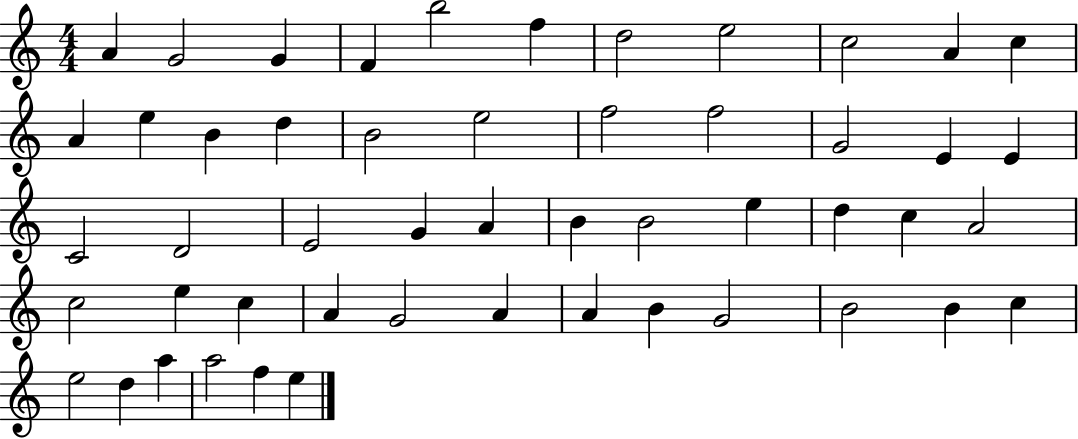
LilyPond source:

{
  \clef treble
  \numericTimeSignature
  \time 4/4
  \key c \major
  a'4 g'2 g'4 | f'4 b''2 f''4 | d''2 e''2 | c''2 a'4 c''4 | \break a'4 e''4 b'4 d''4 | b'2 e''2 | f''2 f''2 | g'2 e'4 e'4 | \break c'2 d'2 | e'2 g'4 a'4 | b'4 b'2 e''4 | d''4 c''4 a'2 | \break c''2 e''4 c''4 | a'4 g'2 a'4 | a'4 b'4 g'2 | b'2 b'4 c''4 | \break e''2 d''4 a''4 | a''2 f''4 e''4 | \bar "|."
}